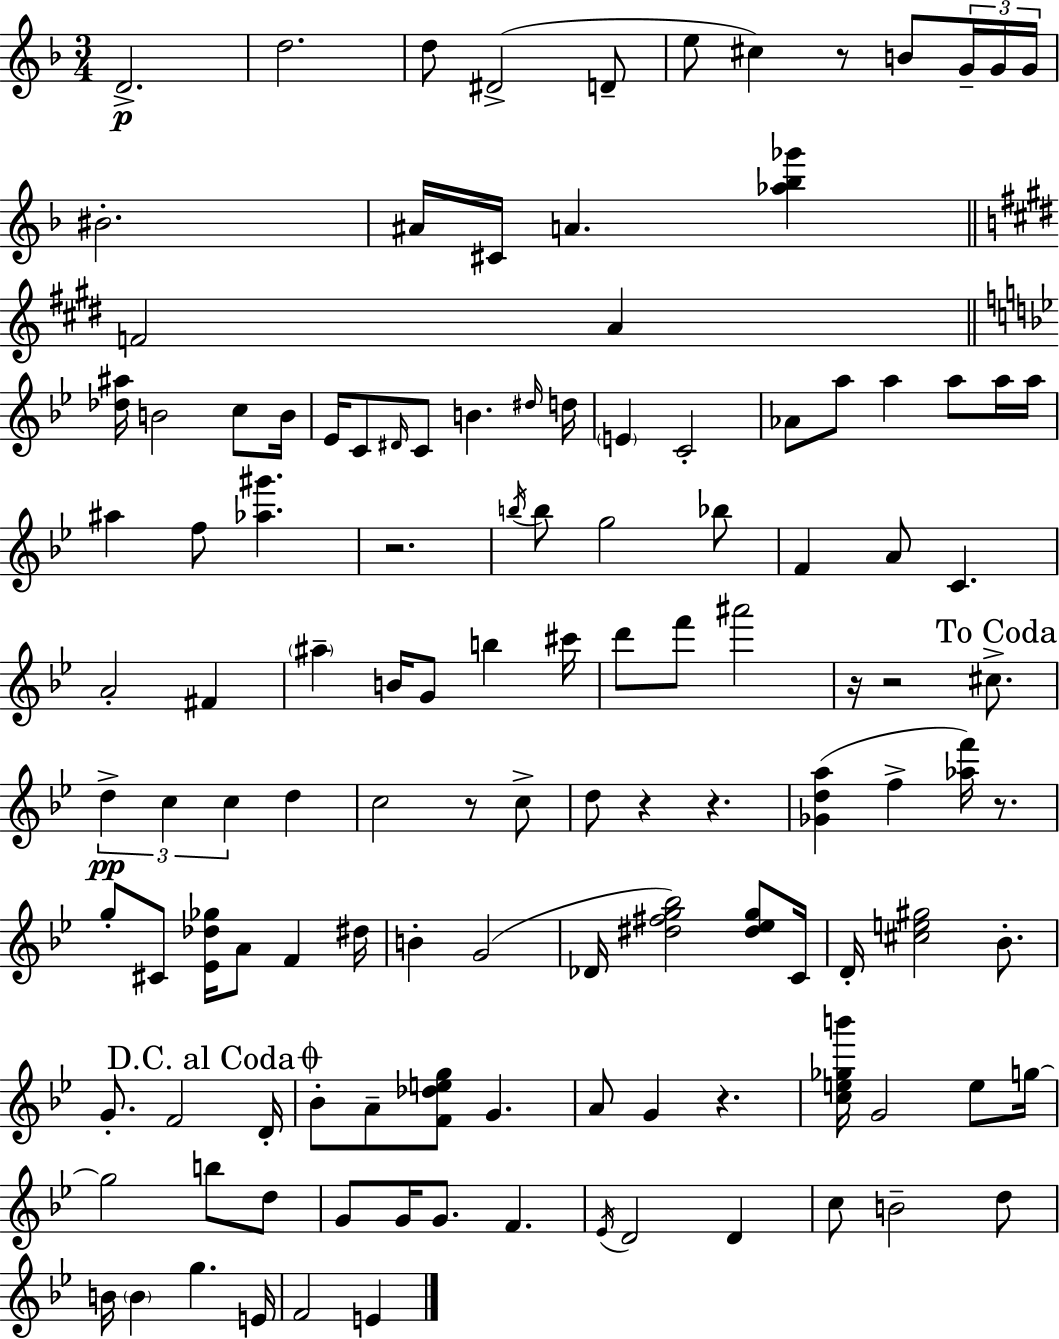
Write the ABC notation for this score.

X:1
T:
M:3/4
L:1/8
K:Dm
!p!!accent!D6 | d6 | d (!accent!^D4 !tenuto!=D | e ^c2) z =B (3!tenuto!G/2 G/2 G/2 |
.^B6 | ^A/2 ^C/2 =A3 [_ab_g']2 ||
K:E
=F4 A2 ||
K:Gm
[_d^a]/2 =B4 c =B/2 | E/2 C {^D/2} C =B3 {^d/2} =d/2 | =E2 .C4 | _A =a =a2 =a =a/2 =a/2 |
^a2 f [_a^g']3 | z6 | {/=b/2} =b g4 _b | F2 A C3 |
.A4 ^F2 | !tenuto!^a2 =B/2 G =b2 ^c'/2 | d' f' ^a'4 | z/2 z4 !accent!^c3/2 "^To Coda"|
(3!pp!!accent!d2 c2 c2 d2 | c4 z !accent!c | d z2 z3 | ([_Gda]2 !accent!f2 [_af']/2) z3/2 |
.g ^C [E_d_g]/2 A F2 ^d/2 | .=B2 (G4 | _D/2 [^d^fgb]4) [^deg] C/2 | .D/2 [^c=e^g]4 .B3/2 |
.G3/2 F4 .D/2 "^D.C. al Coda"| !coda!.B !tenuto!A [F_d=eg] G3 | A G2 z3 | [c=e_g=b']/2 =G4 =e =g/2- |
g4 =b d | G G/2 G3/2 F3 | {/E/2} D4 D2 | c !tenuto!=B4 d |
=B/2 =B2 g3 =E/2 | F4 =E2 |]